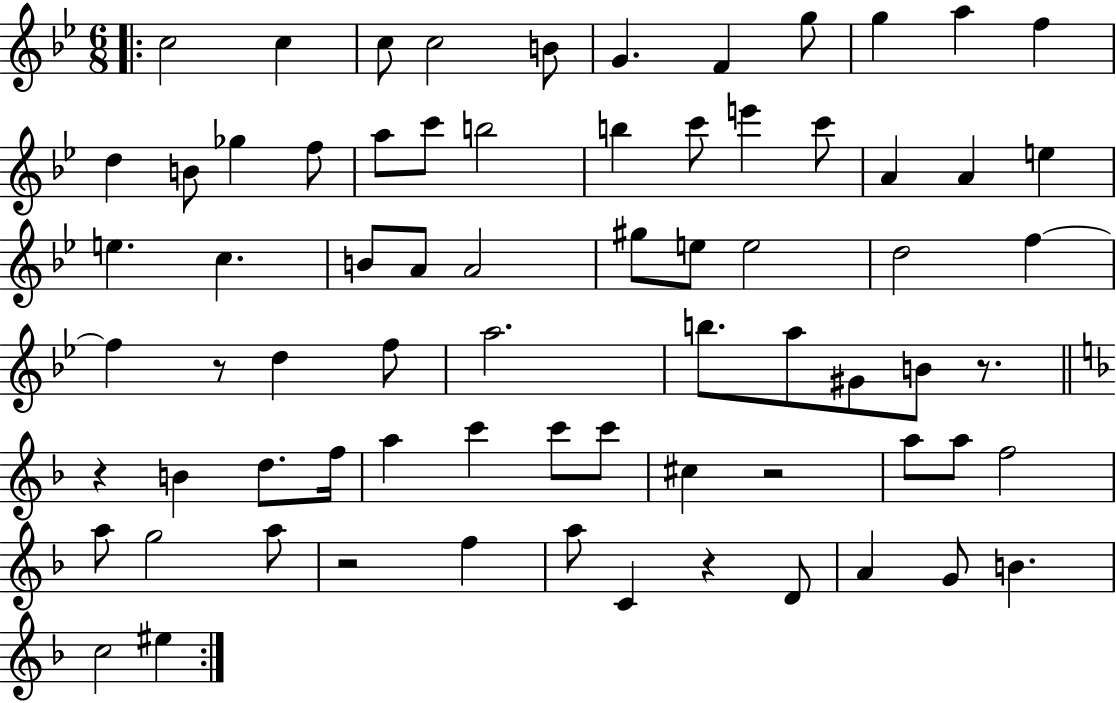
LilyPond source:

{
  \clef treble
  \numericTimeSignature
  \time 6/8
  \key bes \major
  \repeat volta 2 { \bar ".|:" c''2 c''4 | c''8 c''2 b'8 | g'4. f'4 g''8 | g''4 a''4 f''4 | \break d''4 b'8 ges''4 f''8 | a''8 c'''8 b''2 | b''4 c'''8 e'''4 c'''8 | a'4 a'4 e''4 | \break e''4. c''4. | b'8 a'8 a'2 | gis''8 e''8 e''2 | d''2 f''4~ | \break f''4 r8 d''4 f''8 | a''2. | b''8. a''8 gis'8 b'8 r8. | \bar "||" \break \key f \major r4 b'4 d''8. f''16 | a''4 c'''4 c'''8 c'''8 | cis''4 r2 | a''8 a''8 f''2 | \break a''8 g''2 a''8 | r2 f''4 | a''8 c'4 r4 d'8 | a'4 g'8 b'4. | \break c''2 eis''4 | }
}